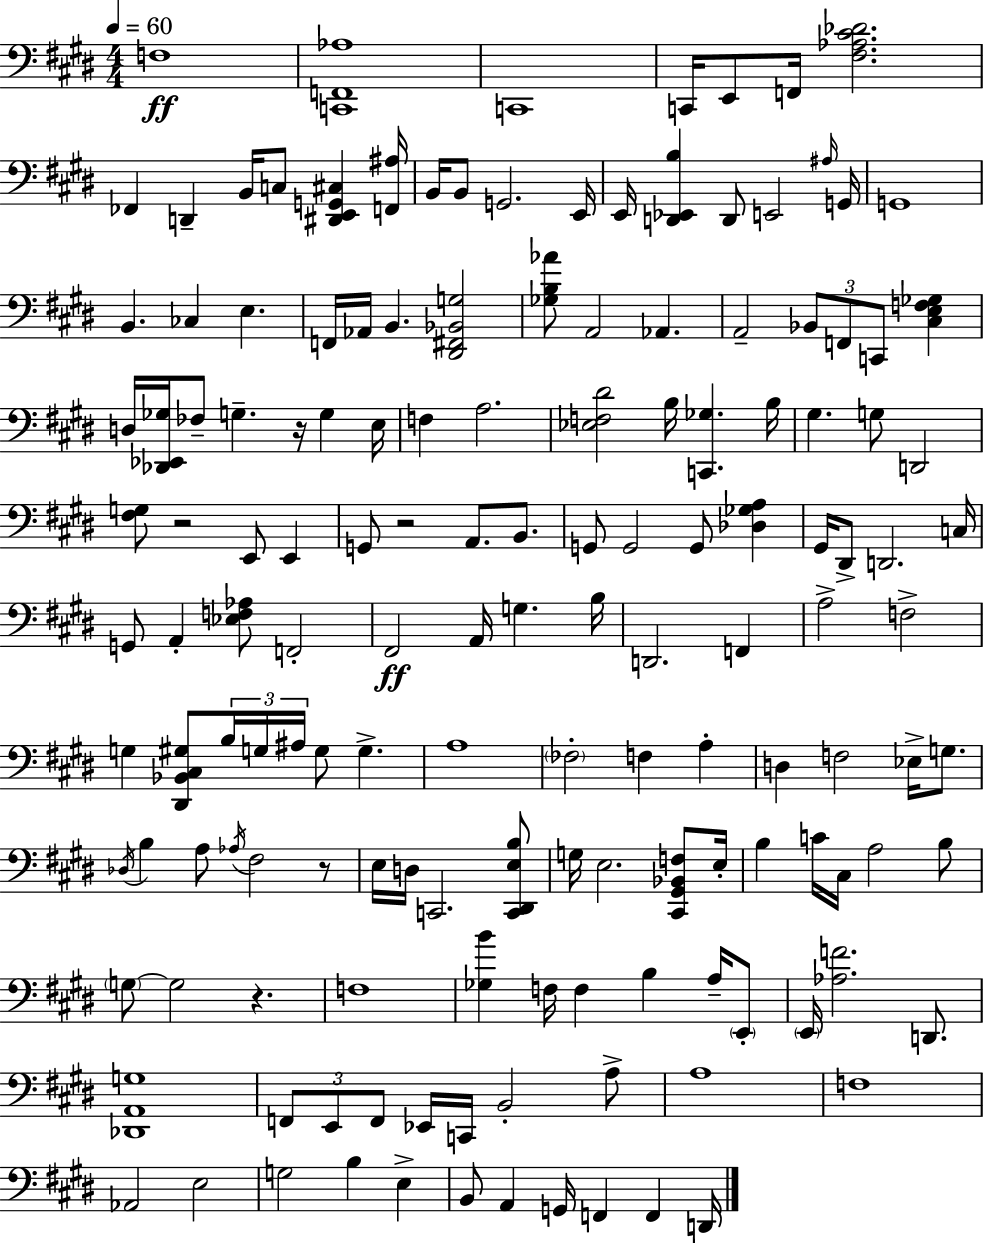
{
  \clef bass
  \numericTimeSignature
  \time 4/4
  \key e \major
  \tempo 4 = 60
  f1\ff | <c, f, aes>1 | c,1 | c,16 e,8 f,16 <fis aes cis' des'>2. | \break fes,4 d,4-- b,16 c8 <dis, e, g, cis>4 <f, ais>16 | b,16 b,8 g,2. e,16 | e,16 <d, ees, b>4 d,8 e,2 \grace { ais16 } g,16 | g,1 | \break b,4. ces4 e4. | f,16 aes,16 b,4. <dis, fis, bes, g>2 | <ges b aes'>8 a,2 aes,4. | a,2-- \tuplet 3/2 { bes,8 f,8 c,8 } <cis e f ges>4 | \break d16 <des, ees, ges>16 fes8-- g4.-- r16 g4 e16 | f4 a2. | <ees f dis'>2 b16 <c, ges>4. b16 | gis4. g8 d,2 | \break <fis g>8 r2 e,8 e,4 | g,8 r2 a,8. b,8. | g,8 g,2 g,8 <des ges a>4 | gis,16 dis,8-> d,2. c16 | \break g,8 a,4-. <ees f aes>8 f,2-. | fis,2\ff a,16 g4. b16 | d,2. f,4 | a2-> f2-> | \break g4 <dis, bes, cis gis>8 \tuplet 3/2 { b16 g16 ais16 } g8 g4.-> | a1 | \parenthesize fes2-. f4 a4-. | d4 f2 ees16-> g8. | \break \acciaccatura { des16 } b4 a8 \acciaccatura { aes16 } fis2 r8 | e16 d16 c,2. <c, dis, e b>8 | g16 e2. <cis, gis, bes, f>8 e16-. | b4 c'16 cis16 a2 b8 | \break \parenthesize g8~ g2 r4. | f1 | <ges b'>4 f16 f4 b4 a16-- \parenthesize e,8-. | \parenthesize e,16 <aes f'>2. d,8. | \break <des, a, g>1 | \tuplet 3/2 { f,8 e,8 f,8 } ees,16 c,16 b,2-. a8-> | a1 | f1 | \break aes,2 e2 | g2 b4 e4-> | b,8 a,4 g,16 f,4 f,4 d,16 | \bar "|."
}